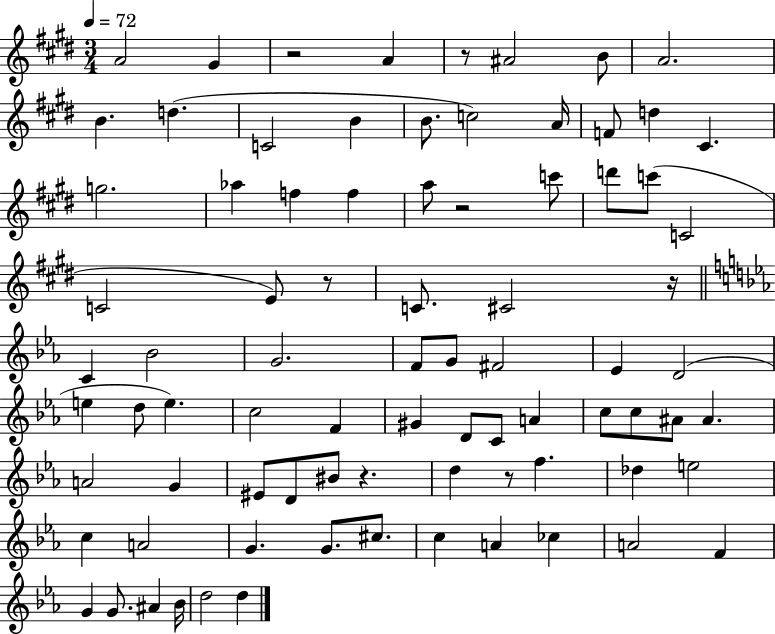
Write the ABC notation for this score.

X:1
T:
M:3/4
L:1/8
Q:1/4=72
K:E
A4 G2 | z4 A2 | z ^A4 B | A6 |
B3 (=d3 | =C4 B2 | B3/2 =c4) A/2 | =F =d2 C3 |
=g6 | _a2 =f2 =f2 | a z4 =c' | =d' (=c' =C4 |
=C4 E) z | =C3/2 ^C4 z/2 ||
K:Eb
C2 B4 | G6 | F G ^F4 | E2 (D4 |
=e2 d =e3) | c4 F2 | ^G2 D C =A2 | c c ^A ^A3 |
=A4 G2 | ^E D ^B z3 | d2 z f3 | _d2 =e4 |
c2 =A4 | G3 G3/2 ^c3/2 | c2 =A2 _c2 | =A4 F2 |
G2 G3/2 ^A2 B/2 | d4 d2 |]